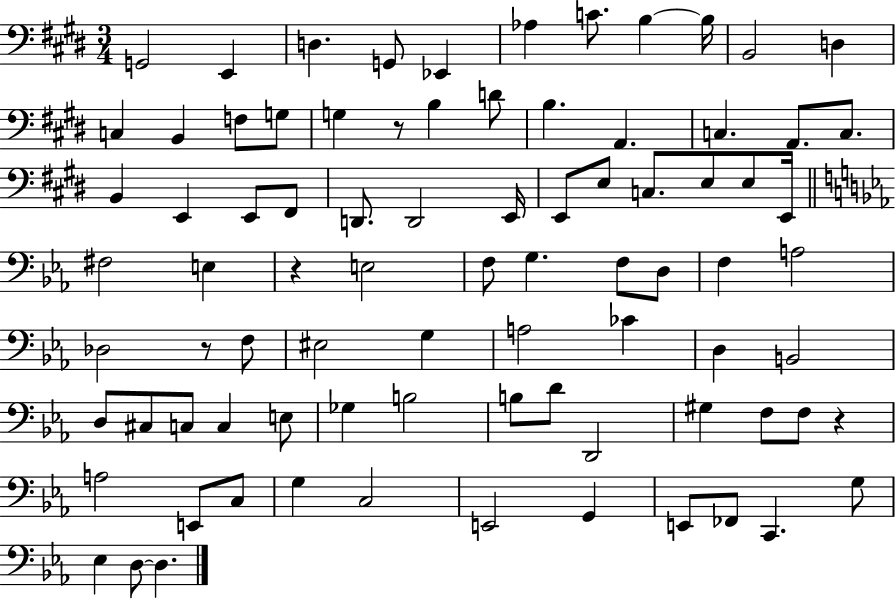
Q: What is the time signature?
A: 3/4